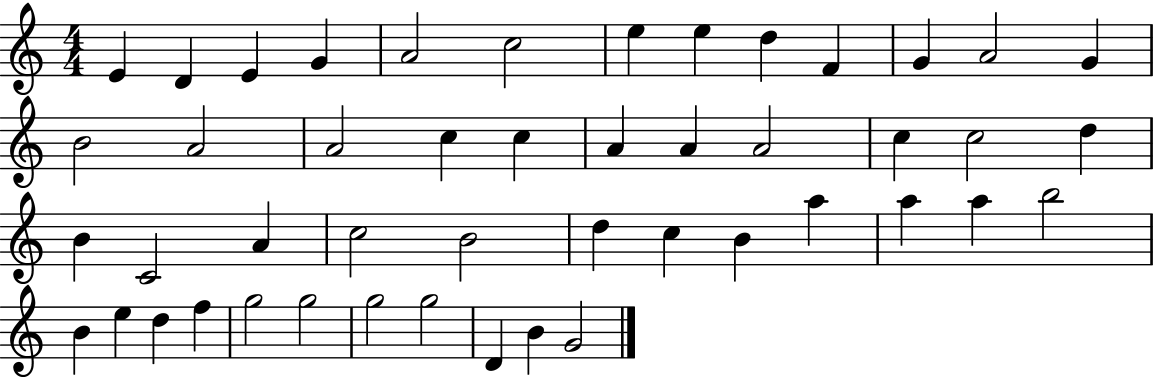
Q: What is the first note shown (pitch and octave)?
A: E4